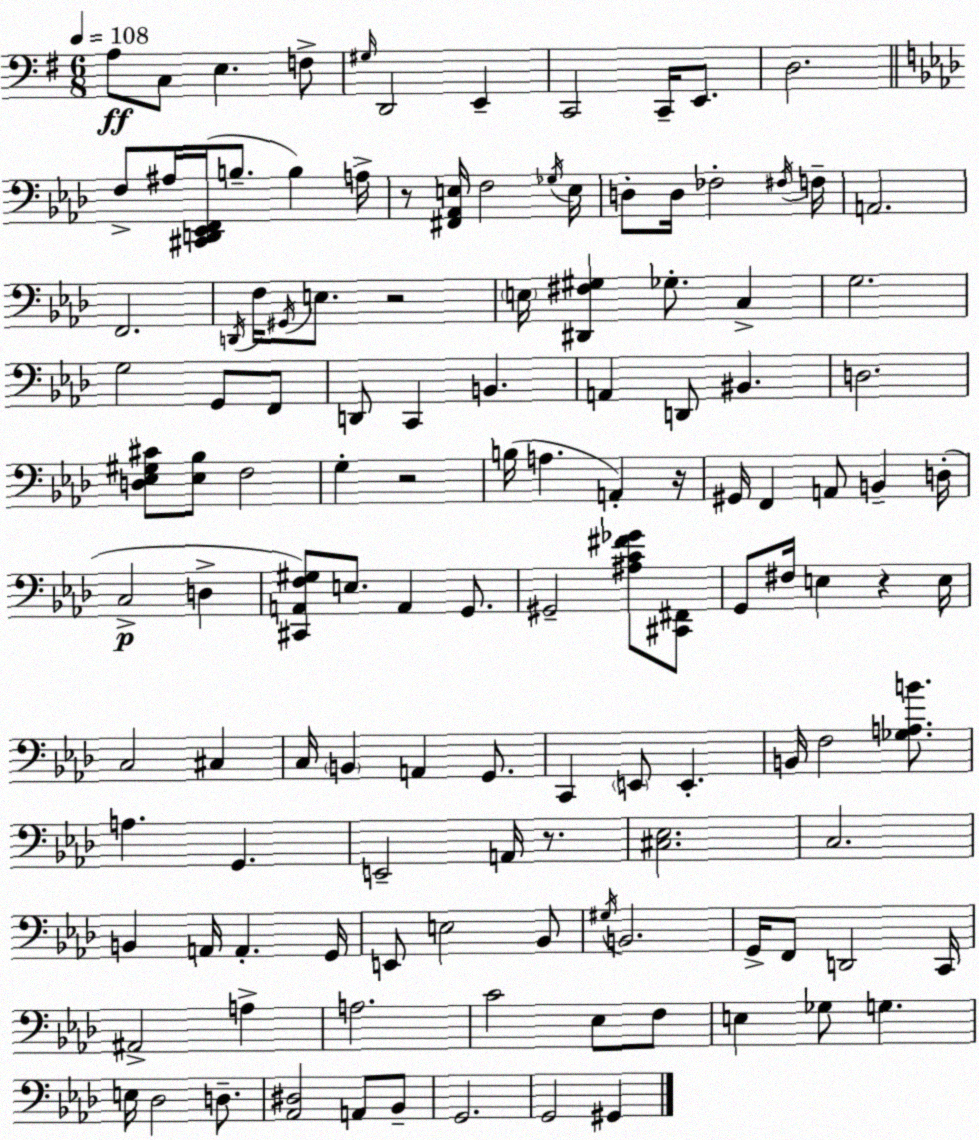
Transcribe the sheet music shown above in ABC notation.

X:1
T:
M:6/8
L:1/8
Q:1/4=108
K:G clef=bass
!ff!A, C, E,3 !accent!=F, | {^G,/2} D,,4 !tenuto!E,,2 | C,,4 !tenuto!C,,/2 E,,3/2 | D,6 ||
K:Ab clef=bass
!accent!F, ^A,/2 ([^C,,=D,,E,,F,,]/2 !tenuto!=B,3/2 =B,2) !accent!=A,/2 | z [^F,,A,,=E,]/2 =F,4 {/_G,/2} =E,/2 | .=D, =D,/2 ._F,4 {/^F,/2} !tenuto!=F,/2 | =A,,6 |
F,,6 | {/=D,,/2} F,/2 {/^G,,/2} =E,3/2 z4 | =E,/2 [^D,,^F,^G,]2 ._G,3/2 !accent!C,2 | G,6 |
G,4 G,, F,, | =D,, C,,2 =B,,3 | =A,,2 =D,, ^B,,3 | =D,6 |
[=D,E,^G,^C] [E,B,] F,4 | .G,2 z4 | (=B,/2 =A,3 .=A,,2) z/2 | ^G,,/2 F,,2 =A,, !tenuto!=B,,2 (.=D,/2 |
!p!!accent!C,4 !accent!=D,2 | [^C,,=A,,F,^G,]) =E,3/2 =A,,2 =G,,3/2 | !tenuto!^G,,4 [^A,C^F_G] [^C,,^F,,] | G,, ^F,/2 =E,2 z2 =E,/2 |
C,4 ^C,2 | C,/2 =B,,2 =A,,2 G,,3/2 | C,,2 =E,, .=E,,3 | =B,,/2 F,4 [_G,=A,=B]3/2 |
=A,3 G,,3 | !tenuto!=E,,4 =A,,/2 z3/2 | [^C,E,]6 | C,6 |
=B,,2 =A,,/2 .=A,,3 G,,/2 | =E,, =E,4 B,, | {/^G,/2} =B,,6 | !accent!G,,/2 F,, =D,,4 C,,/2 |
!accent!^A,,4 !accent!=A,2 | =A,6 | C4 E, F, | =E,2 _G, =G,3 |
=E,/2 D,4 !tenuto!=D,3/2 | [A,,^D,]4 =A,, !tenuto!B,, | G,,6 | G,,4 ^G,,2 |]